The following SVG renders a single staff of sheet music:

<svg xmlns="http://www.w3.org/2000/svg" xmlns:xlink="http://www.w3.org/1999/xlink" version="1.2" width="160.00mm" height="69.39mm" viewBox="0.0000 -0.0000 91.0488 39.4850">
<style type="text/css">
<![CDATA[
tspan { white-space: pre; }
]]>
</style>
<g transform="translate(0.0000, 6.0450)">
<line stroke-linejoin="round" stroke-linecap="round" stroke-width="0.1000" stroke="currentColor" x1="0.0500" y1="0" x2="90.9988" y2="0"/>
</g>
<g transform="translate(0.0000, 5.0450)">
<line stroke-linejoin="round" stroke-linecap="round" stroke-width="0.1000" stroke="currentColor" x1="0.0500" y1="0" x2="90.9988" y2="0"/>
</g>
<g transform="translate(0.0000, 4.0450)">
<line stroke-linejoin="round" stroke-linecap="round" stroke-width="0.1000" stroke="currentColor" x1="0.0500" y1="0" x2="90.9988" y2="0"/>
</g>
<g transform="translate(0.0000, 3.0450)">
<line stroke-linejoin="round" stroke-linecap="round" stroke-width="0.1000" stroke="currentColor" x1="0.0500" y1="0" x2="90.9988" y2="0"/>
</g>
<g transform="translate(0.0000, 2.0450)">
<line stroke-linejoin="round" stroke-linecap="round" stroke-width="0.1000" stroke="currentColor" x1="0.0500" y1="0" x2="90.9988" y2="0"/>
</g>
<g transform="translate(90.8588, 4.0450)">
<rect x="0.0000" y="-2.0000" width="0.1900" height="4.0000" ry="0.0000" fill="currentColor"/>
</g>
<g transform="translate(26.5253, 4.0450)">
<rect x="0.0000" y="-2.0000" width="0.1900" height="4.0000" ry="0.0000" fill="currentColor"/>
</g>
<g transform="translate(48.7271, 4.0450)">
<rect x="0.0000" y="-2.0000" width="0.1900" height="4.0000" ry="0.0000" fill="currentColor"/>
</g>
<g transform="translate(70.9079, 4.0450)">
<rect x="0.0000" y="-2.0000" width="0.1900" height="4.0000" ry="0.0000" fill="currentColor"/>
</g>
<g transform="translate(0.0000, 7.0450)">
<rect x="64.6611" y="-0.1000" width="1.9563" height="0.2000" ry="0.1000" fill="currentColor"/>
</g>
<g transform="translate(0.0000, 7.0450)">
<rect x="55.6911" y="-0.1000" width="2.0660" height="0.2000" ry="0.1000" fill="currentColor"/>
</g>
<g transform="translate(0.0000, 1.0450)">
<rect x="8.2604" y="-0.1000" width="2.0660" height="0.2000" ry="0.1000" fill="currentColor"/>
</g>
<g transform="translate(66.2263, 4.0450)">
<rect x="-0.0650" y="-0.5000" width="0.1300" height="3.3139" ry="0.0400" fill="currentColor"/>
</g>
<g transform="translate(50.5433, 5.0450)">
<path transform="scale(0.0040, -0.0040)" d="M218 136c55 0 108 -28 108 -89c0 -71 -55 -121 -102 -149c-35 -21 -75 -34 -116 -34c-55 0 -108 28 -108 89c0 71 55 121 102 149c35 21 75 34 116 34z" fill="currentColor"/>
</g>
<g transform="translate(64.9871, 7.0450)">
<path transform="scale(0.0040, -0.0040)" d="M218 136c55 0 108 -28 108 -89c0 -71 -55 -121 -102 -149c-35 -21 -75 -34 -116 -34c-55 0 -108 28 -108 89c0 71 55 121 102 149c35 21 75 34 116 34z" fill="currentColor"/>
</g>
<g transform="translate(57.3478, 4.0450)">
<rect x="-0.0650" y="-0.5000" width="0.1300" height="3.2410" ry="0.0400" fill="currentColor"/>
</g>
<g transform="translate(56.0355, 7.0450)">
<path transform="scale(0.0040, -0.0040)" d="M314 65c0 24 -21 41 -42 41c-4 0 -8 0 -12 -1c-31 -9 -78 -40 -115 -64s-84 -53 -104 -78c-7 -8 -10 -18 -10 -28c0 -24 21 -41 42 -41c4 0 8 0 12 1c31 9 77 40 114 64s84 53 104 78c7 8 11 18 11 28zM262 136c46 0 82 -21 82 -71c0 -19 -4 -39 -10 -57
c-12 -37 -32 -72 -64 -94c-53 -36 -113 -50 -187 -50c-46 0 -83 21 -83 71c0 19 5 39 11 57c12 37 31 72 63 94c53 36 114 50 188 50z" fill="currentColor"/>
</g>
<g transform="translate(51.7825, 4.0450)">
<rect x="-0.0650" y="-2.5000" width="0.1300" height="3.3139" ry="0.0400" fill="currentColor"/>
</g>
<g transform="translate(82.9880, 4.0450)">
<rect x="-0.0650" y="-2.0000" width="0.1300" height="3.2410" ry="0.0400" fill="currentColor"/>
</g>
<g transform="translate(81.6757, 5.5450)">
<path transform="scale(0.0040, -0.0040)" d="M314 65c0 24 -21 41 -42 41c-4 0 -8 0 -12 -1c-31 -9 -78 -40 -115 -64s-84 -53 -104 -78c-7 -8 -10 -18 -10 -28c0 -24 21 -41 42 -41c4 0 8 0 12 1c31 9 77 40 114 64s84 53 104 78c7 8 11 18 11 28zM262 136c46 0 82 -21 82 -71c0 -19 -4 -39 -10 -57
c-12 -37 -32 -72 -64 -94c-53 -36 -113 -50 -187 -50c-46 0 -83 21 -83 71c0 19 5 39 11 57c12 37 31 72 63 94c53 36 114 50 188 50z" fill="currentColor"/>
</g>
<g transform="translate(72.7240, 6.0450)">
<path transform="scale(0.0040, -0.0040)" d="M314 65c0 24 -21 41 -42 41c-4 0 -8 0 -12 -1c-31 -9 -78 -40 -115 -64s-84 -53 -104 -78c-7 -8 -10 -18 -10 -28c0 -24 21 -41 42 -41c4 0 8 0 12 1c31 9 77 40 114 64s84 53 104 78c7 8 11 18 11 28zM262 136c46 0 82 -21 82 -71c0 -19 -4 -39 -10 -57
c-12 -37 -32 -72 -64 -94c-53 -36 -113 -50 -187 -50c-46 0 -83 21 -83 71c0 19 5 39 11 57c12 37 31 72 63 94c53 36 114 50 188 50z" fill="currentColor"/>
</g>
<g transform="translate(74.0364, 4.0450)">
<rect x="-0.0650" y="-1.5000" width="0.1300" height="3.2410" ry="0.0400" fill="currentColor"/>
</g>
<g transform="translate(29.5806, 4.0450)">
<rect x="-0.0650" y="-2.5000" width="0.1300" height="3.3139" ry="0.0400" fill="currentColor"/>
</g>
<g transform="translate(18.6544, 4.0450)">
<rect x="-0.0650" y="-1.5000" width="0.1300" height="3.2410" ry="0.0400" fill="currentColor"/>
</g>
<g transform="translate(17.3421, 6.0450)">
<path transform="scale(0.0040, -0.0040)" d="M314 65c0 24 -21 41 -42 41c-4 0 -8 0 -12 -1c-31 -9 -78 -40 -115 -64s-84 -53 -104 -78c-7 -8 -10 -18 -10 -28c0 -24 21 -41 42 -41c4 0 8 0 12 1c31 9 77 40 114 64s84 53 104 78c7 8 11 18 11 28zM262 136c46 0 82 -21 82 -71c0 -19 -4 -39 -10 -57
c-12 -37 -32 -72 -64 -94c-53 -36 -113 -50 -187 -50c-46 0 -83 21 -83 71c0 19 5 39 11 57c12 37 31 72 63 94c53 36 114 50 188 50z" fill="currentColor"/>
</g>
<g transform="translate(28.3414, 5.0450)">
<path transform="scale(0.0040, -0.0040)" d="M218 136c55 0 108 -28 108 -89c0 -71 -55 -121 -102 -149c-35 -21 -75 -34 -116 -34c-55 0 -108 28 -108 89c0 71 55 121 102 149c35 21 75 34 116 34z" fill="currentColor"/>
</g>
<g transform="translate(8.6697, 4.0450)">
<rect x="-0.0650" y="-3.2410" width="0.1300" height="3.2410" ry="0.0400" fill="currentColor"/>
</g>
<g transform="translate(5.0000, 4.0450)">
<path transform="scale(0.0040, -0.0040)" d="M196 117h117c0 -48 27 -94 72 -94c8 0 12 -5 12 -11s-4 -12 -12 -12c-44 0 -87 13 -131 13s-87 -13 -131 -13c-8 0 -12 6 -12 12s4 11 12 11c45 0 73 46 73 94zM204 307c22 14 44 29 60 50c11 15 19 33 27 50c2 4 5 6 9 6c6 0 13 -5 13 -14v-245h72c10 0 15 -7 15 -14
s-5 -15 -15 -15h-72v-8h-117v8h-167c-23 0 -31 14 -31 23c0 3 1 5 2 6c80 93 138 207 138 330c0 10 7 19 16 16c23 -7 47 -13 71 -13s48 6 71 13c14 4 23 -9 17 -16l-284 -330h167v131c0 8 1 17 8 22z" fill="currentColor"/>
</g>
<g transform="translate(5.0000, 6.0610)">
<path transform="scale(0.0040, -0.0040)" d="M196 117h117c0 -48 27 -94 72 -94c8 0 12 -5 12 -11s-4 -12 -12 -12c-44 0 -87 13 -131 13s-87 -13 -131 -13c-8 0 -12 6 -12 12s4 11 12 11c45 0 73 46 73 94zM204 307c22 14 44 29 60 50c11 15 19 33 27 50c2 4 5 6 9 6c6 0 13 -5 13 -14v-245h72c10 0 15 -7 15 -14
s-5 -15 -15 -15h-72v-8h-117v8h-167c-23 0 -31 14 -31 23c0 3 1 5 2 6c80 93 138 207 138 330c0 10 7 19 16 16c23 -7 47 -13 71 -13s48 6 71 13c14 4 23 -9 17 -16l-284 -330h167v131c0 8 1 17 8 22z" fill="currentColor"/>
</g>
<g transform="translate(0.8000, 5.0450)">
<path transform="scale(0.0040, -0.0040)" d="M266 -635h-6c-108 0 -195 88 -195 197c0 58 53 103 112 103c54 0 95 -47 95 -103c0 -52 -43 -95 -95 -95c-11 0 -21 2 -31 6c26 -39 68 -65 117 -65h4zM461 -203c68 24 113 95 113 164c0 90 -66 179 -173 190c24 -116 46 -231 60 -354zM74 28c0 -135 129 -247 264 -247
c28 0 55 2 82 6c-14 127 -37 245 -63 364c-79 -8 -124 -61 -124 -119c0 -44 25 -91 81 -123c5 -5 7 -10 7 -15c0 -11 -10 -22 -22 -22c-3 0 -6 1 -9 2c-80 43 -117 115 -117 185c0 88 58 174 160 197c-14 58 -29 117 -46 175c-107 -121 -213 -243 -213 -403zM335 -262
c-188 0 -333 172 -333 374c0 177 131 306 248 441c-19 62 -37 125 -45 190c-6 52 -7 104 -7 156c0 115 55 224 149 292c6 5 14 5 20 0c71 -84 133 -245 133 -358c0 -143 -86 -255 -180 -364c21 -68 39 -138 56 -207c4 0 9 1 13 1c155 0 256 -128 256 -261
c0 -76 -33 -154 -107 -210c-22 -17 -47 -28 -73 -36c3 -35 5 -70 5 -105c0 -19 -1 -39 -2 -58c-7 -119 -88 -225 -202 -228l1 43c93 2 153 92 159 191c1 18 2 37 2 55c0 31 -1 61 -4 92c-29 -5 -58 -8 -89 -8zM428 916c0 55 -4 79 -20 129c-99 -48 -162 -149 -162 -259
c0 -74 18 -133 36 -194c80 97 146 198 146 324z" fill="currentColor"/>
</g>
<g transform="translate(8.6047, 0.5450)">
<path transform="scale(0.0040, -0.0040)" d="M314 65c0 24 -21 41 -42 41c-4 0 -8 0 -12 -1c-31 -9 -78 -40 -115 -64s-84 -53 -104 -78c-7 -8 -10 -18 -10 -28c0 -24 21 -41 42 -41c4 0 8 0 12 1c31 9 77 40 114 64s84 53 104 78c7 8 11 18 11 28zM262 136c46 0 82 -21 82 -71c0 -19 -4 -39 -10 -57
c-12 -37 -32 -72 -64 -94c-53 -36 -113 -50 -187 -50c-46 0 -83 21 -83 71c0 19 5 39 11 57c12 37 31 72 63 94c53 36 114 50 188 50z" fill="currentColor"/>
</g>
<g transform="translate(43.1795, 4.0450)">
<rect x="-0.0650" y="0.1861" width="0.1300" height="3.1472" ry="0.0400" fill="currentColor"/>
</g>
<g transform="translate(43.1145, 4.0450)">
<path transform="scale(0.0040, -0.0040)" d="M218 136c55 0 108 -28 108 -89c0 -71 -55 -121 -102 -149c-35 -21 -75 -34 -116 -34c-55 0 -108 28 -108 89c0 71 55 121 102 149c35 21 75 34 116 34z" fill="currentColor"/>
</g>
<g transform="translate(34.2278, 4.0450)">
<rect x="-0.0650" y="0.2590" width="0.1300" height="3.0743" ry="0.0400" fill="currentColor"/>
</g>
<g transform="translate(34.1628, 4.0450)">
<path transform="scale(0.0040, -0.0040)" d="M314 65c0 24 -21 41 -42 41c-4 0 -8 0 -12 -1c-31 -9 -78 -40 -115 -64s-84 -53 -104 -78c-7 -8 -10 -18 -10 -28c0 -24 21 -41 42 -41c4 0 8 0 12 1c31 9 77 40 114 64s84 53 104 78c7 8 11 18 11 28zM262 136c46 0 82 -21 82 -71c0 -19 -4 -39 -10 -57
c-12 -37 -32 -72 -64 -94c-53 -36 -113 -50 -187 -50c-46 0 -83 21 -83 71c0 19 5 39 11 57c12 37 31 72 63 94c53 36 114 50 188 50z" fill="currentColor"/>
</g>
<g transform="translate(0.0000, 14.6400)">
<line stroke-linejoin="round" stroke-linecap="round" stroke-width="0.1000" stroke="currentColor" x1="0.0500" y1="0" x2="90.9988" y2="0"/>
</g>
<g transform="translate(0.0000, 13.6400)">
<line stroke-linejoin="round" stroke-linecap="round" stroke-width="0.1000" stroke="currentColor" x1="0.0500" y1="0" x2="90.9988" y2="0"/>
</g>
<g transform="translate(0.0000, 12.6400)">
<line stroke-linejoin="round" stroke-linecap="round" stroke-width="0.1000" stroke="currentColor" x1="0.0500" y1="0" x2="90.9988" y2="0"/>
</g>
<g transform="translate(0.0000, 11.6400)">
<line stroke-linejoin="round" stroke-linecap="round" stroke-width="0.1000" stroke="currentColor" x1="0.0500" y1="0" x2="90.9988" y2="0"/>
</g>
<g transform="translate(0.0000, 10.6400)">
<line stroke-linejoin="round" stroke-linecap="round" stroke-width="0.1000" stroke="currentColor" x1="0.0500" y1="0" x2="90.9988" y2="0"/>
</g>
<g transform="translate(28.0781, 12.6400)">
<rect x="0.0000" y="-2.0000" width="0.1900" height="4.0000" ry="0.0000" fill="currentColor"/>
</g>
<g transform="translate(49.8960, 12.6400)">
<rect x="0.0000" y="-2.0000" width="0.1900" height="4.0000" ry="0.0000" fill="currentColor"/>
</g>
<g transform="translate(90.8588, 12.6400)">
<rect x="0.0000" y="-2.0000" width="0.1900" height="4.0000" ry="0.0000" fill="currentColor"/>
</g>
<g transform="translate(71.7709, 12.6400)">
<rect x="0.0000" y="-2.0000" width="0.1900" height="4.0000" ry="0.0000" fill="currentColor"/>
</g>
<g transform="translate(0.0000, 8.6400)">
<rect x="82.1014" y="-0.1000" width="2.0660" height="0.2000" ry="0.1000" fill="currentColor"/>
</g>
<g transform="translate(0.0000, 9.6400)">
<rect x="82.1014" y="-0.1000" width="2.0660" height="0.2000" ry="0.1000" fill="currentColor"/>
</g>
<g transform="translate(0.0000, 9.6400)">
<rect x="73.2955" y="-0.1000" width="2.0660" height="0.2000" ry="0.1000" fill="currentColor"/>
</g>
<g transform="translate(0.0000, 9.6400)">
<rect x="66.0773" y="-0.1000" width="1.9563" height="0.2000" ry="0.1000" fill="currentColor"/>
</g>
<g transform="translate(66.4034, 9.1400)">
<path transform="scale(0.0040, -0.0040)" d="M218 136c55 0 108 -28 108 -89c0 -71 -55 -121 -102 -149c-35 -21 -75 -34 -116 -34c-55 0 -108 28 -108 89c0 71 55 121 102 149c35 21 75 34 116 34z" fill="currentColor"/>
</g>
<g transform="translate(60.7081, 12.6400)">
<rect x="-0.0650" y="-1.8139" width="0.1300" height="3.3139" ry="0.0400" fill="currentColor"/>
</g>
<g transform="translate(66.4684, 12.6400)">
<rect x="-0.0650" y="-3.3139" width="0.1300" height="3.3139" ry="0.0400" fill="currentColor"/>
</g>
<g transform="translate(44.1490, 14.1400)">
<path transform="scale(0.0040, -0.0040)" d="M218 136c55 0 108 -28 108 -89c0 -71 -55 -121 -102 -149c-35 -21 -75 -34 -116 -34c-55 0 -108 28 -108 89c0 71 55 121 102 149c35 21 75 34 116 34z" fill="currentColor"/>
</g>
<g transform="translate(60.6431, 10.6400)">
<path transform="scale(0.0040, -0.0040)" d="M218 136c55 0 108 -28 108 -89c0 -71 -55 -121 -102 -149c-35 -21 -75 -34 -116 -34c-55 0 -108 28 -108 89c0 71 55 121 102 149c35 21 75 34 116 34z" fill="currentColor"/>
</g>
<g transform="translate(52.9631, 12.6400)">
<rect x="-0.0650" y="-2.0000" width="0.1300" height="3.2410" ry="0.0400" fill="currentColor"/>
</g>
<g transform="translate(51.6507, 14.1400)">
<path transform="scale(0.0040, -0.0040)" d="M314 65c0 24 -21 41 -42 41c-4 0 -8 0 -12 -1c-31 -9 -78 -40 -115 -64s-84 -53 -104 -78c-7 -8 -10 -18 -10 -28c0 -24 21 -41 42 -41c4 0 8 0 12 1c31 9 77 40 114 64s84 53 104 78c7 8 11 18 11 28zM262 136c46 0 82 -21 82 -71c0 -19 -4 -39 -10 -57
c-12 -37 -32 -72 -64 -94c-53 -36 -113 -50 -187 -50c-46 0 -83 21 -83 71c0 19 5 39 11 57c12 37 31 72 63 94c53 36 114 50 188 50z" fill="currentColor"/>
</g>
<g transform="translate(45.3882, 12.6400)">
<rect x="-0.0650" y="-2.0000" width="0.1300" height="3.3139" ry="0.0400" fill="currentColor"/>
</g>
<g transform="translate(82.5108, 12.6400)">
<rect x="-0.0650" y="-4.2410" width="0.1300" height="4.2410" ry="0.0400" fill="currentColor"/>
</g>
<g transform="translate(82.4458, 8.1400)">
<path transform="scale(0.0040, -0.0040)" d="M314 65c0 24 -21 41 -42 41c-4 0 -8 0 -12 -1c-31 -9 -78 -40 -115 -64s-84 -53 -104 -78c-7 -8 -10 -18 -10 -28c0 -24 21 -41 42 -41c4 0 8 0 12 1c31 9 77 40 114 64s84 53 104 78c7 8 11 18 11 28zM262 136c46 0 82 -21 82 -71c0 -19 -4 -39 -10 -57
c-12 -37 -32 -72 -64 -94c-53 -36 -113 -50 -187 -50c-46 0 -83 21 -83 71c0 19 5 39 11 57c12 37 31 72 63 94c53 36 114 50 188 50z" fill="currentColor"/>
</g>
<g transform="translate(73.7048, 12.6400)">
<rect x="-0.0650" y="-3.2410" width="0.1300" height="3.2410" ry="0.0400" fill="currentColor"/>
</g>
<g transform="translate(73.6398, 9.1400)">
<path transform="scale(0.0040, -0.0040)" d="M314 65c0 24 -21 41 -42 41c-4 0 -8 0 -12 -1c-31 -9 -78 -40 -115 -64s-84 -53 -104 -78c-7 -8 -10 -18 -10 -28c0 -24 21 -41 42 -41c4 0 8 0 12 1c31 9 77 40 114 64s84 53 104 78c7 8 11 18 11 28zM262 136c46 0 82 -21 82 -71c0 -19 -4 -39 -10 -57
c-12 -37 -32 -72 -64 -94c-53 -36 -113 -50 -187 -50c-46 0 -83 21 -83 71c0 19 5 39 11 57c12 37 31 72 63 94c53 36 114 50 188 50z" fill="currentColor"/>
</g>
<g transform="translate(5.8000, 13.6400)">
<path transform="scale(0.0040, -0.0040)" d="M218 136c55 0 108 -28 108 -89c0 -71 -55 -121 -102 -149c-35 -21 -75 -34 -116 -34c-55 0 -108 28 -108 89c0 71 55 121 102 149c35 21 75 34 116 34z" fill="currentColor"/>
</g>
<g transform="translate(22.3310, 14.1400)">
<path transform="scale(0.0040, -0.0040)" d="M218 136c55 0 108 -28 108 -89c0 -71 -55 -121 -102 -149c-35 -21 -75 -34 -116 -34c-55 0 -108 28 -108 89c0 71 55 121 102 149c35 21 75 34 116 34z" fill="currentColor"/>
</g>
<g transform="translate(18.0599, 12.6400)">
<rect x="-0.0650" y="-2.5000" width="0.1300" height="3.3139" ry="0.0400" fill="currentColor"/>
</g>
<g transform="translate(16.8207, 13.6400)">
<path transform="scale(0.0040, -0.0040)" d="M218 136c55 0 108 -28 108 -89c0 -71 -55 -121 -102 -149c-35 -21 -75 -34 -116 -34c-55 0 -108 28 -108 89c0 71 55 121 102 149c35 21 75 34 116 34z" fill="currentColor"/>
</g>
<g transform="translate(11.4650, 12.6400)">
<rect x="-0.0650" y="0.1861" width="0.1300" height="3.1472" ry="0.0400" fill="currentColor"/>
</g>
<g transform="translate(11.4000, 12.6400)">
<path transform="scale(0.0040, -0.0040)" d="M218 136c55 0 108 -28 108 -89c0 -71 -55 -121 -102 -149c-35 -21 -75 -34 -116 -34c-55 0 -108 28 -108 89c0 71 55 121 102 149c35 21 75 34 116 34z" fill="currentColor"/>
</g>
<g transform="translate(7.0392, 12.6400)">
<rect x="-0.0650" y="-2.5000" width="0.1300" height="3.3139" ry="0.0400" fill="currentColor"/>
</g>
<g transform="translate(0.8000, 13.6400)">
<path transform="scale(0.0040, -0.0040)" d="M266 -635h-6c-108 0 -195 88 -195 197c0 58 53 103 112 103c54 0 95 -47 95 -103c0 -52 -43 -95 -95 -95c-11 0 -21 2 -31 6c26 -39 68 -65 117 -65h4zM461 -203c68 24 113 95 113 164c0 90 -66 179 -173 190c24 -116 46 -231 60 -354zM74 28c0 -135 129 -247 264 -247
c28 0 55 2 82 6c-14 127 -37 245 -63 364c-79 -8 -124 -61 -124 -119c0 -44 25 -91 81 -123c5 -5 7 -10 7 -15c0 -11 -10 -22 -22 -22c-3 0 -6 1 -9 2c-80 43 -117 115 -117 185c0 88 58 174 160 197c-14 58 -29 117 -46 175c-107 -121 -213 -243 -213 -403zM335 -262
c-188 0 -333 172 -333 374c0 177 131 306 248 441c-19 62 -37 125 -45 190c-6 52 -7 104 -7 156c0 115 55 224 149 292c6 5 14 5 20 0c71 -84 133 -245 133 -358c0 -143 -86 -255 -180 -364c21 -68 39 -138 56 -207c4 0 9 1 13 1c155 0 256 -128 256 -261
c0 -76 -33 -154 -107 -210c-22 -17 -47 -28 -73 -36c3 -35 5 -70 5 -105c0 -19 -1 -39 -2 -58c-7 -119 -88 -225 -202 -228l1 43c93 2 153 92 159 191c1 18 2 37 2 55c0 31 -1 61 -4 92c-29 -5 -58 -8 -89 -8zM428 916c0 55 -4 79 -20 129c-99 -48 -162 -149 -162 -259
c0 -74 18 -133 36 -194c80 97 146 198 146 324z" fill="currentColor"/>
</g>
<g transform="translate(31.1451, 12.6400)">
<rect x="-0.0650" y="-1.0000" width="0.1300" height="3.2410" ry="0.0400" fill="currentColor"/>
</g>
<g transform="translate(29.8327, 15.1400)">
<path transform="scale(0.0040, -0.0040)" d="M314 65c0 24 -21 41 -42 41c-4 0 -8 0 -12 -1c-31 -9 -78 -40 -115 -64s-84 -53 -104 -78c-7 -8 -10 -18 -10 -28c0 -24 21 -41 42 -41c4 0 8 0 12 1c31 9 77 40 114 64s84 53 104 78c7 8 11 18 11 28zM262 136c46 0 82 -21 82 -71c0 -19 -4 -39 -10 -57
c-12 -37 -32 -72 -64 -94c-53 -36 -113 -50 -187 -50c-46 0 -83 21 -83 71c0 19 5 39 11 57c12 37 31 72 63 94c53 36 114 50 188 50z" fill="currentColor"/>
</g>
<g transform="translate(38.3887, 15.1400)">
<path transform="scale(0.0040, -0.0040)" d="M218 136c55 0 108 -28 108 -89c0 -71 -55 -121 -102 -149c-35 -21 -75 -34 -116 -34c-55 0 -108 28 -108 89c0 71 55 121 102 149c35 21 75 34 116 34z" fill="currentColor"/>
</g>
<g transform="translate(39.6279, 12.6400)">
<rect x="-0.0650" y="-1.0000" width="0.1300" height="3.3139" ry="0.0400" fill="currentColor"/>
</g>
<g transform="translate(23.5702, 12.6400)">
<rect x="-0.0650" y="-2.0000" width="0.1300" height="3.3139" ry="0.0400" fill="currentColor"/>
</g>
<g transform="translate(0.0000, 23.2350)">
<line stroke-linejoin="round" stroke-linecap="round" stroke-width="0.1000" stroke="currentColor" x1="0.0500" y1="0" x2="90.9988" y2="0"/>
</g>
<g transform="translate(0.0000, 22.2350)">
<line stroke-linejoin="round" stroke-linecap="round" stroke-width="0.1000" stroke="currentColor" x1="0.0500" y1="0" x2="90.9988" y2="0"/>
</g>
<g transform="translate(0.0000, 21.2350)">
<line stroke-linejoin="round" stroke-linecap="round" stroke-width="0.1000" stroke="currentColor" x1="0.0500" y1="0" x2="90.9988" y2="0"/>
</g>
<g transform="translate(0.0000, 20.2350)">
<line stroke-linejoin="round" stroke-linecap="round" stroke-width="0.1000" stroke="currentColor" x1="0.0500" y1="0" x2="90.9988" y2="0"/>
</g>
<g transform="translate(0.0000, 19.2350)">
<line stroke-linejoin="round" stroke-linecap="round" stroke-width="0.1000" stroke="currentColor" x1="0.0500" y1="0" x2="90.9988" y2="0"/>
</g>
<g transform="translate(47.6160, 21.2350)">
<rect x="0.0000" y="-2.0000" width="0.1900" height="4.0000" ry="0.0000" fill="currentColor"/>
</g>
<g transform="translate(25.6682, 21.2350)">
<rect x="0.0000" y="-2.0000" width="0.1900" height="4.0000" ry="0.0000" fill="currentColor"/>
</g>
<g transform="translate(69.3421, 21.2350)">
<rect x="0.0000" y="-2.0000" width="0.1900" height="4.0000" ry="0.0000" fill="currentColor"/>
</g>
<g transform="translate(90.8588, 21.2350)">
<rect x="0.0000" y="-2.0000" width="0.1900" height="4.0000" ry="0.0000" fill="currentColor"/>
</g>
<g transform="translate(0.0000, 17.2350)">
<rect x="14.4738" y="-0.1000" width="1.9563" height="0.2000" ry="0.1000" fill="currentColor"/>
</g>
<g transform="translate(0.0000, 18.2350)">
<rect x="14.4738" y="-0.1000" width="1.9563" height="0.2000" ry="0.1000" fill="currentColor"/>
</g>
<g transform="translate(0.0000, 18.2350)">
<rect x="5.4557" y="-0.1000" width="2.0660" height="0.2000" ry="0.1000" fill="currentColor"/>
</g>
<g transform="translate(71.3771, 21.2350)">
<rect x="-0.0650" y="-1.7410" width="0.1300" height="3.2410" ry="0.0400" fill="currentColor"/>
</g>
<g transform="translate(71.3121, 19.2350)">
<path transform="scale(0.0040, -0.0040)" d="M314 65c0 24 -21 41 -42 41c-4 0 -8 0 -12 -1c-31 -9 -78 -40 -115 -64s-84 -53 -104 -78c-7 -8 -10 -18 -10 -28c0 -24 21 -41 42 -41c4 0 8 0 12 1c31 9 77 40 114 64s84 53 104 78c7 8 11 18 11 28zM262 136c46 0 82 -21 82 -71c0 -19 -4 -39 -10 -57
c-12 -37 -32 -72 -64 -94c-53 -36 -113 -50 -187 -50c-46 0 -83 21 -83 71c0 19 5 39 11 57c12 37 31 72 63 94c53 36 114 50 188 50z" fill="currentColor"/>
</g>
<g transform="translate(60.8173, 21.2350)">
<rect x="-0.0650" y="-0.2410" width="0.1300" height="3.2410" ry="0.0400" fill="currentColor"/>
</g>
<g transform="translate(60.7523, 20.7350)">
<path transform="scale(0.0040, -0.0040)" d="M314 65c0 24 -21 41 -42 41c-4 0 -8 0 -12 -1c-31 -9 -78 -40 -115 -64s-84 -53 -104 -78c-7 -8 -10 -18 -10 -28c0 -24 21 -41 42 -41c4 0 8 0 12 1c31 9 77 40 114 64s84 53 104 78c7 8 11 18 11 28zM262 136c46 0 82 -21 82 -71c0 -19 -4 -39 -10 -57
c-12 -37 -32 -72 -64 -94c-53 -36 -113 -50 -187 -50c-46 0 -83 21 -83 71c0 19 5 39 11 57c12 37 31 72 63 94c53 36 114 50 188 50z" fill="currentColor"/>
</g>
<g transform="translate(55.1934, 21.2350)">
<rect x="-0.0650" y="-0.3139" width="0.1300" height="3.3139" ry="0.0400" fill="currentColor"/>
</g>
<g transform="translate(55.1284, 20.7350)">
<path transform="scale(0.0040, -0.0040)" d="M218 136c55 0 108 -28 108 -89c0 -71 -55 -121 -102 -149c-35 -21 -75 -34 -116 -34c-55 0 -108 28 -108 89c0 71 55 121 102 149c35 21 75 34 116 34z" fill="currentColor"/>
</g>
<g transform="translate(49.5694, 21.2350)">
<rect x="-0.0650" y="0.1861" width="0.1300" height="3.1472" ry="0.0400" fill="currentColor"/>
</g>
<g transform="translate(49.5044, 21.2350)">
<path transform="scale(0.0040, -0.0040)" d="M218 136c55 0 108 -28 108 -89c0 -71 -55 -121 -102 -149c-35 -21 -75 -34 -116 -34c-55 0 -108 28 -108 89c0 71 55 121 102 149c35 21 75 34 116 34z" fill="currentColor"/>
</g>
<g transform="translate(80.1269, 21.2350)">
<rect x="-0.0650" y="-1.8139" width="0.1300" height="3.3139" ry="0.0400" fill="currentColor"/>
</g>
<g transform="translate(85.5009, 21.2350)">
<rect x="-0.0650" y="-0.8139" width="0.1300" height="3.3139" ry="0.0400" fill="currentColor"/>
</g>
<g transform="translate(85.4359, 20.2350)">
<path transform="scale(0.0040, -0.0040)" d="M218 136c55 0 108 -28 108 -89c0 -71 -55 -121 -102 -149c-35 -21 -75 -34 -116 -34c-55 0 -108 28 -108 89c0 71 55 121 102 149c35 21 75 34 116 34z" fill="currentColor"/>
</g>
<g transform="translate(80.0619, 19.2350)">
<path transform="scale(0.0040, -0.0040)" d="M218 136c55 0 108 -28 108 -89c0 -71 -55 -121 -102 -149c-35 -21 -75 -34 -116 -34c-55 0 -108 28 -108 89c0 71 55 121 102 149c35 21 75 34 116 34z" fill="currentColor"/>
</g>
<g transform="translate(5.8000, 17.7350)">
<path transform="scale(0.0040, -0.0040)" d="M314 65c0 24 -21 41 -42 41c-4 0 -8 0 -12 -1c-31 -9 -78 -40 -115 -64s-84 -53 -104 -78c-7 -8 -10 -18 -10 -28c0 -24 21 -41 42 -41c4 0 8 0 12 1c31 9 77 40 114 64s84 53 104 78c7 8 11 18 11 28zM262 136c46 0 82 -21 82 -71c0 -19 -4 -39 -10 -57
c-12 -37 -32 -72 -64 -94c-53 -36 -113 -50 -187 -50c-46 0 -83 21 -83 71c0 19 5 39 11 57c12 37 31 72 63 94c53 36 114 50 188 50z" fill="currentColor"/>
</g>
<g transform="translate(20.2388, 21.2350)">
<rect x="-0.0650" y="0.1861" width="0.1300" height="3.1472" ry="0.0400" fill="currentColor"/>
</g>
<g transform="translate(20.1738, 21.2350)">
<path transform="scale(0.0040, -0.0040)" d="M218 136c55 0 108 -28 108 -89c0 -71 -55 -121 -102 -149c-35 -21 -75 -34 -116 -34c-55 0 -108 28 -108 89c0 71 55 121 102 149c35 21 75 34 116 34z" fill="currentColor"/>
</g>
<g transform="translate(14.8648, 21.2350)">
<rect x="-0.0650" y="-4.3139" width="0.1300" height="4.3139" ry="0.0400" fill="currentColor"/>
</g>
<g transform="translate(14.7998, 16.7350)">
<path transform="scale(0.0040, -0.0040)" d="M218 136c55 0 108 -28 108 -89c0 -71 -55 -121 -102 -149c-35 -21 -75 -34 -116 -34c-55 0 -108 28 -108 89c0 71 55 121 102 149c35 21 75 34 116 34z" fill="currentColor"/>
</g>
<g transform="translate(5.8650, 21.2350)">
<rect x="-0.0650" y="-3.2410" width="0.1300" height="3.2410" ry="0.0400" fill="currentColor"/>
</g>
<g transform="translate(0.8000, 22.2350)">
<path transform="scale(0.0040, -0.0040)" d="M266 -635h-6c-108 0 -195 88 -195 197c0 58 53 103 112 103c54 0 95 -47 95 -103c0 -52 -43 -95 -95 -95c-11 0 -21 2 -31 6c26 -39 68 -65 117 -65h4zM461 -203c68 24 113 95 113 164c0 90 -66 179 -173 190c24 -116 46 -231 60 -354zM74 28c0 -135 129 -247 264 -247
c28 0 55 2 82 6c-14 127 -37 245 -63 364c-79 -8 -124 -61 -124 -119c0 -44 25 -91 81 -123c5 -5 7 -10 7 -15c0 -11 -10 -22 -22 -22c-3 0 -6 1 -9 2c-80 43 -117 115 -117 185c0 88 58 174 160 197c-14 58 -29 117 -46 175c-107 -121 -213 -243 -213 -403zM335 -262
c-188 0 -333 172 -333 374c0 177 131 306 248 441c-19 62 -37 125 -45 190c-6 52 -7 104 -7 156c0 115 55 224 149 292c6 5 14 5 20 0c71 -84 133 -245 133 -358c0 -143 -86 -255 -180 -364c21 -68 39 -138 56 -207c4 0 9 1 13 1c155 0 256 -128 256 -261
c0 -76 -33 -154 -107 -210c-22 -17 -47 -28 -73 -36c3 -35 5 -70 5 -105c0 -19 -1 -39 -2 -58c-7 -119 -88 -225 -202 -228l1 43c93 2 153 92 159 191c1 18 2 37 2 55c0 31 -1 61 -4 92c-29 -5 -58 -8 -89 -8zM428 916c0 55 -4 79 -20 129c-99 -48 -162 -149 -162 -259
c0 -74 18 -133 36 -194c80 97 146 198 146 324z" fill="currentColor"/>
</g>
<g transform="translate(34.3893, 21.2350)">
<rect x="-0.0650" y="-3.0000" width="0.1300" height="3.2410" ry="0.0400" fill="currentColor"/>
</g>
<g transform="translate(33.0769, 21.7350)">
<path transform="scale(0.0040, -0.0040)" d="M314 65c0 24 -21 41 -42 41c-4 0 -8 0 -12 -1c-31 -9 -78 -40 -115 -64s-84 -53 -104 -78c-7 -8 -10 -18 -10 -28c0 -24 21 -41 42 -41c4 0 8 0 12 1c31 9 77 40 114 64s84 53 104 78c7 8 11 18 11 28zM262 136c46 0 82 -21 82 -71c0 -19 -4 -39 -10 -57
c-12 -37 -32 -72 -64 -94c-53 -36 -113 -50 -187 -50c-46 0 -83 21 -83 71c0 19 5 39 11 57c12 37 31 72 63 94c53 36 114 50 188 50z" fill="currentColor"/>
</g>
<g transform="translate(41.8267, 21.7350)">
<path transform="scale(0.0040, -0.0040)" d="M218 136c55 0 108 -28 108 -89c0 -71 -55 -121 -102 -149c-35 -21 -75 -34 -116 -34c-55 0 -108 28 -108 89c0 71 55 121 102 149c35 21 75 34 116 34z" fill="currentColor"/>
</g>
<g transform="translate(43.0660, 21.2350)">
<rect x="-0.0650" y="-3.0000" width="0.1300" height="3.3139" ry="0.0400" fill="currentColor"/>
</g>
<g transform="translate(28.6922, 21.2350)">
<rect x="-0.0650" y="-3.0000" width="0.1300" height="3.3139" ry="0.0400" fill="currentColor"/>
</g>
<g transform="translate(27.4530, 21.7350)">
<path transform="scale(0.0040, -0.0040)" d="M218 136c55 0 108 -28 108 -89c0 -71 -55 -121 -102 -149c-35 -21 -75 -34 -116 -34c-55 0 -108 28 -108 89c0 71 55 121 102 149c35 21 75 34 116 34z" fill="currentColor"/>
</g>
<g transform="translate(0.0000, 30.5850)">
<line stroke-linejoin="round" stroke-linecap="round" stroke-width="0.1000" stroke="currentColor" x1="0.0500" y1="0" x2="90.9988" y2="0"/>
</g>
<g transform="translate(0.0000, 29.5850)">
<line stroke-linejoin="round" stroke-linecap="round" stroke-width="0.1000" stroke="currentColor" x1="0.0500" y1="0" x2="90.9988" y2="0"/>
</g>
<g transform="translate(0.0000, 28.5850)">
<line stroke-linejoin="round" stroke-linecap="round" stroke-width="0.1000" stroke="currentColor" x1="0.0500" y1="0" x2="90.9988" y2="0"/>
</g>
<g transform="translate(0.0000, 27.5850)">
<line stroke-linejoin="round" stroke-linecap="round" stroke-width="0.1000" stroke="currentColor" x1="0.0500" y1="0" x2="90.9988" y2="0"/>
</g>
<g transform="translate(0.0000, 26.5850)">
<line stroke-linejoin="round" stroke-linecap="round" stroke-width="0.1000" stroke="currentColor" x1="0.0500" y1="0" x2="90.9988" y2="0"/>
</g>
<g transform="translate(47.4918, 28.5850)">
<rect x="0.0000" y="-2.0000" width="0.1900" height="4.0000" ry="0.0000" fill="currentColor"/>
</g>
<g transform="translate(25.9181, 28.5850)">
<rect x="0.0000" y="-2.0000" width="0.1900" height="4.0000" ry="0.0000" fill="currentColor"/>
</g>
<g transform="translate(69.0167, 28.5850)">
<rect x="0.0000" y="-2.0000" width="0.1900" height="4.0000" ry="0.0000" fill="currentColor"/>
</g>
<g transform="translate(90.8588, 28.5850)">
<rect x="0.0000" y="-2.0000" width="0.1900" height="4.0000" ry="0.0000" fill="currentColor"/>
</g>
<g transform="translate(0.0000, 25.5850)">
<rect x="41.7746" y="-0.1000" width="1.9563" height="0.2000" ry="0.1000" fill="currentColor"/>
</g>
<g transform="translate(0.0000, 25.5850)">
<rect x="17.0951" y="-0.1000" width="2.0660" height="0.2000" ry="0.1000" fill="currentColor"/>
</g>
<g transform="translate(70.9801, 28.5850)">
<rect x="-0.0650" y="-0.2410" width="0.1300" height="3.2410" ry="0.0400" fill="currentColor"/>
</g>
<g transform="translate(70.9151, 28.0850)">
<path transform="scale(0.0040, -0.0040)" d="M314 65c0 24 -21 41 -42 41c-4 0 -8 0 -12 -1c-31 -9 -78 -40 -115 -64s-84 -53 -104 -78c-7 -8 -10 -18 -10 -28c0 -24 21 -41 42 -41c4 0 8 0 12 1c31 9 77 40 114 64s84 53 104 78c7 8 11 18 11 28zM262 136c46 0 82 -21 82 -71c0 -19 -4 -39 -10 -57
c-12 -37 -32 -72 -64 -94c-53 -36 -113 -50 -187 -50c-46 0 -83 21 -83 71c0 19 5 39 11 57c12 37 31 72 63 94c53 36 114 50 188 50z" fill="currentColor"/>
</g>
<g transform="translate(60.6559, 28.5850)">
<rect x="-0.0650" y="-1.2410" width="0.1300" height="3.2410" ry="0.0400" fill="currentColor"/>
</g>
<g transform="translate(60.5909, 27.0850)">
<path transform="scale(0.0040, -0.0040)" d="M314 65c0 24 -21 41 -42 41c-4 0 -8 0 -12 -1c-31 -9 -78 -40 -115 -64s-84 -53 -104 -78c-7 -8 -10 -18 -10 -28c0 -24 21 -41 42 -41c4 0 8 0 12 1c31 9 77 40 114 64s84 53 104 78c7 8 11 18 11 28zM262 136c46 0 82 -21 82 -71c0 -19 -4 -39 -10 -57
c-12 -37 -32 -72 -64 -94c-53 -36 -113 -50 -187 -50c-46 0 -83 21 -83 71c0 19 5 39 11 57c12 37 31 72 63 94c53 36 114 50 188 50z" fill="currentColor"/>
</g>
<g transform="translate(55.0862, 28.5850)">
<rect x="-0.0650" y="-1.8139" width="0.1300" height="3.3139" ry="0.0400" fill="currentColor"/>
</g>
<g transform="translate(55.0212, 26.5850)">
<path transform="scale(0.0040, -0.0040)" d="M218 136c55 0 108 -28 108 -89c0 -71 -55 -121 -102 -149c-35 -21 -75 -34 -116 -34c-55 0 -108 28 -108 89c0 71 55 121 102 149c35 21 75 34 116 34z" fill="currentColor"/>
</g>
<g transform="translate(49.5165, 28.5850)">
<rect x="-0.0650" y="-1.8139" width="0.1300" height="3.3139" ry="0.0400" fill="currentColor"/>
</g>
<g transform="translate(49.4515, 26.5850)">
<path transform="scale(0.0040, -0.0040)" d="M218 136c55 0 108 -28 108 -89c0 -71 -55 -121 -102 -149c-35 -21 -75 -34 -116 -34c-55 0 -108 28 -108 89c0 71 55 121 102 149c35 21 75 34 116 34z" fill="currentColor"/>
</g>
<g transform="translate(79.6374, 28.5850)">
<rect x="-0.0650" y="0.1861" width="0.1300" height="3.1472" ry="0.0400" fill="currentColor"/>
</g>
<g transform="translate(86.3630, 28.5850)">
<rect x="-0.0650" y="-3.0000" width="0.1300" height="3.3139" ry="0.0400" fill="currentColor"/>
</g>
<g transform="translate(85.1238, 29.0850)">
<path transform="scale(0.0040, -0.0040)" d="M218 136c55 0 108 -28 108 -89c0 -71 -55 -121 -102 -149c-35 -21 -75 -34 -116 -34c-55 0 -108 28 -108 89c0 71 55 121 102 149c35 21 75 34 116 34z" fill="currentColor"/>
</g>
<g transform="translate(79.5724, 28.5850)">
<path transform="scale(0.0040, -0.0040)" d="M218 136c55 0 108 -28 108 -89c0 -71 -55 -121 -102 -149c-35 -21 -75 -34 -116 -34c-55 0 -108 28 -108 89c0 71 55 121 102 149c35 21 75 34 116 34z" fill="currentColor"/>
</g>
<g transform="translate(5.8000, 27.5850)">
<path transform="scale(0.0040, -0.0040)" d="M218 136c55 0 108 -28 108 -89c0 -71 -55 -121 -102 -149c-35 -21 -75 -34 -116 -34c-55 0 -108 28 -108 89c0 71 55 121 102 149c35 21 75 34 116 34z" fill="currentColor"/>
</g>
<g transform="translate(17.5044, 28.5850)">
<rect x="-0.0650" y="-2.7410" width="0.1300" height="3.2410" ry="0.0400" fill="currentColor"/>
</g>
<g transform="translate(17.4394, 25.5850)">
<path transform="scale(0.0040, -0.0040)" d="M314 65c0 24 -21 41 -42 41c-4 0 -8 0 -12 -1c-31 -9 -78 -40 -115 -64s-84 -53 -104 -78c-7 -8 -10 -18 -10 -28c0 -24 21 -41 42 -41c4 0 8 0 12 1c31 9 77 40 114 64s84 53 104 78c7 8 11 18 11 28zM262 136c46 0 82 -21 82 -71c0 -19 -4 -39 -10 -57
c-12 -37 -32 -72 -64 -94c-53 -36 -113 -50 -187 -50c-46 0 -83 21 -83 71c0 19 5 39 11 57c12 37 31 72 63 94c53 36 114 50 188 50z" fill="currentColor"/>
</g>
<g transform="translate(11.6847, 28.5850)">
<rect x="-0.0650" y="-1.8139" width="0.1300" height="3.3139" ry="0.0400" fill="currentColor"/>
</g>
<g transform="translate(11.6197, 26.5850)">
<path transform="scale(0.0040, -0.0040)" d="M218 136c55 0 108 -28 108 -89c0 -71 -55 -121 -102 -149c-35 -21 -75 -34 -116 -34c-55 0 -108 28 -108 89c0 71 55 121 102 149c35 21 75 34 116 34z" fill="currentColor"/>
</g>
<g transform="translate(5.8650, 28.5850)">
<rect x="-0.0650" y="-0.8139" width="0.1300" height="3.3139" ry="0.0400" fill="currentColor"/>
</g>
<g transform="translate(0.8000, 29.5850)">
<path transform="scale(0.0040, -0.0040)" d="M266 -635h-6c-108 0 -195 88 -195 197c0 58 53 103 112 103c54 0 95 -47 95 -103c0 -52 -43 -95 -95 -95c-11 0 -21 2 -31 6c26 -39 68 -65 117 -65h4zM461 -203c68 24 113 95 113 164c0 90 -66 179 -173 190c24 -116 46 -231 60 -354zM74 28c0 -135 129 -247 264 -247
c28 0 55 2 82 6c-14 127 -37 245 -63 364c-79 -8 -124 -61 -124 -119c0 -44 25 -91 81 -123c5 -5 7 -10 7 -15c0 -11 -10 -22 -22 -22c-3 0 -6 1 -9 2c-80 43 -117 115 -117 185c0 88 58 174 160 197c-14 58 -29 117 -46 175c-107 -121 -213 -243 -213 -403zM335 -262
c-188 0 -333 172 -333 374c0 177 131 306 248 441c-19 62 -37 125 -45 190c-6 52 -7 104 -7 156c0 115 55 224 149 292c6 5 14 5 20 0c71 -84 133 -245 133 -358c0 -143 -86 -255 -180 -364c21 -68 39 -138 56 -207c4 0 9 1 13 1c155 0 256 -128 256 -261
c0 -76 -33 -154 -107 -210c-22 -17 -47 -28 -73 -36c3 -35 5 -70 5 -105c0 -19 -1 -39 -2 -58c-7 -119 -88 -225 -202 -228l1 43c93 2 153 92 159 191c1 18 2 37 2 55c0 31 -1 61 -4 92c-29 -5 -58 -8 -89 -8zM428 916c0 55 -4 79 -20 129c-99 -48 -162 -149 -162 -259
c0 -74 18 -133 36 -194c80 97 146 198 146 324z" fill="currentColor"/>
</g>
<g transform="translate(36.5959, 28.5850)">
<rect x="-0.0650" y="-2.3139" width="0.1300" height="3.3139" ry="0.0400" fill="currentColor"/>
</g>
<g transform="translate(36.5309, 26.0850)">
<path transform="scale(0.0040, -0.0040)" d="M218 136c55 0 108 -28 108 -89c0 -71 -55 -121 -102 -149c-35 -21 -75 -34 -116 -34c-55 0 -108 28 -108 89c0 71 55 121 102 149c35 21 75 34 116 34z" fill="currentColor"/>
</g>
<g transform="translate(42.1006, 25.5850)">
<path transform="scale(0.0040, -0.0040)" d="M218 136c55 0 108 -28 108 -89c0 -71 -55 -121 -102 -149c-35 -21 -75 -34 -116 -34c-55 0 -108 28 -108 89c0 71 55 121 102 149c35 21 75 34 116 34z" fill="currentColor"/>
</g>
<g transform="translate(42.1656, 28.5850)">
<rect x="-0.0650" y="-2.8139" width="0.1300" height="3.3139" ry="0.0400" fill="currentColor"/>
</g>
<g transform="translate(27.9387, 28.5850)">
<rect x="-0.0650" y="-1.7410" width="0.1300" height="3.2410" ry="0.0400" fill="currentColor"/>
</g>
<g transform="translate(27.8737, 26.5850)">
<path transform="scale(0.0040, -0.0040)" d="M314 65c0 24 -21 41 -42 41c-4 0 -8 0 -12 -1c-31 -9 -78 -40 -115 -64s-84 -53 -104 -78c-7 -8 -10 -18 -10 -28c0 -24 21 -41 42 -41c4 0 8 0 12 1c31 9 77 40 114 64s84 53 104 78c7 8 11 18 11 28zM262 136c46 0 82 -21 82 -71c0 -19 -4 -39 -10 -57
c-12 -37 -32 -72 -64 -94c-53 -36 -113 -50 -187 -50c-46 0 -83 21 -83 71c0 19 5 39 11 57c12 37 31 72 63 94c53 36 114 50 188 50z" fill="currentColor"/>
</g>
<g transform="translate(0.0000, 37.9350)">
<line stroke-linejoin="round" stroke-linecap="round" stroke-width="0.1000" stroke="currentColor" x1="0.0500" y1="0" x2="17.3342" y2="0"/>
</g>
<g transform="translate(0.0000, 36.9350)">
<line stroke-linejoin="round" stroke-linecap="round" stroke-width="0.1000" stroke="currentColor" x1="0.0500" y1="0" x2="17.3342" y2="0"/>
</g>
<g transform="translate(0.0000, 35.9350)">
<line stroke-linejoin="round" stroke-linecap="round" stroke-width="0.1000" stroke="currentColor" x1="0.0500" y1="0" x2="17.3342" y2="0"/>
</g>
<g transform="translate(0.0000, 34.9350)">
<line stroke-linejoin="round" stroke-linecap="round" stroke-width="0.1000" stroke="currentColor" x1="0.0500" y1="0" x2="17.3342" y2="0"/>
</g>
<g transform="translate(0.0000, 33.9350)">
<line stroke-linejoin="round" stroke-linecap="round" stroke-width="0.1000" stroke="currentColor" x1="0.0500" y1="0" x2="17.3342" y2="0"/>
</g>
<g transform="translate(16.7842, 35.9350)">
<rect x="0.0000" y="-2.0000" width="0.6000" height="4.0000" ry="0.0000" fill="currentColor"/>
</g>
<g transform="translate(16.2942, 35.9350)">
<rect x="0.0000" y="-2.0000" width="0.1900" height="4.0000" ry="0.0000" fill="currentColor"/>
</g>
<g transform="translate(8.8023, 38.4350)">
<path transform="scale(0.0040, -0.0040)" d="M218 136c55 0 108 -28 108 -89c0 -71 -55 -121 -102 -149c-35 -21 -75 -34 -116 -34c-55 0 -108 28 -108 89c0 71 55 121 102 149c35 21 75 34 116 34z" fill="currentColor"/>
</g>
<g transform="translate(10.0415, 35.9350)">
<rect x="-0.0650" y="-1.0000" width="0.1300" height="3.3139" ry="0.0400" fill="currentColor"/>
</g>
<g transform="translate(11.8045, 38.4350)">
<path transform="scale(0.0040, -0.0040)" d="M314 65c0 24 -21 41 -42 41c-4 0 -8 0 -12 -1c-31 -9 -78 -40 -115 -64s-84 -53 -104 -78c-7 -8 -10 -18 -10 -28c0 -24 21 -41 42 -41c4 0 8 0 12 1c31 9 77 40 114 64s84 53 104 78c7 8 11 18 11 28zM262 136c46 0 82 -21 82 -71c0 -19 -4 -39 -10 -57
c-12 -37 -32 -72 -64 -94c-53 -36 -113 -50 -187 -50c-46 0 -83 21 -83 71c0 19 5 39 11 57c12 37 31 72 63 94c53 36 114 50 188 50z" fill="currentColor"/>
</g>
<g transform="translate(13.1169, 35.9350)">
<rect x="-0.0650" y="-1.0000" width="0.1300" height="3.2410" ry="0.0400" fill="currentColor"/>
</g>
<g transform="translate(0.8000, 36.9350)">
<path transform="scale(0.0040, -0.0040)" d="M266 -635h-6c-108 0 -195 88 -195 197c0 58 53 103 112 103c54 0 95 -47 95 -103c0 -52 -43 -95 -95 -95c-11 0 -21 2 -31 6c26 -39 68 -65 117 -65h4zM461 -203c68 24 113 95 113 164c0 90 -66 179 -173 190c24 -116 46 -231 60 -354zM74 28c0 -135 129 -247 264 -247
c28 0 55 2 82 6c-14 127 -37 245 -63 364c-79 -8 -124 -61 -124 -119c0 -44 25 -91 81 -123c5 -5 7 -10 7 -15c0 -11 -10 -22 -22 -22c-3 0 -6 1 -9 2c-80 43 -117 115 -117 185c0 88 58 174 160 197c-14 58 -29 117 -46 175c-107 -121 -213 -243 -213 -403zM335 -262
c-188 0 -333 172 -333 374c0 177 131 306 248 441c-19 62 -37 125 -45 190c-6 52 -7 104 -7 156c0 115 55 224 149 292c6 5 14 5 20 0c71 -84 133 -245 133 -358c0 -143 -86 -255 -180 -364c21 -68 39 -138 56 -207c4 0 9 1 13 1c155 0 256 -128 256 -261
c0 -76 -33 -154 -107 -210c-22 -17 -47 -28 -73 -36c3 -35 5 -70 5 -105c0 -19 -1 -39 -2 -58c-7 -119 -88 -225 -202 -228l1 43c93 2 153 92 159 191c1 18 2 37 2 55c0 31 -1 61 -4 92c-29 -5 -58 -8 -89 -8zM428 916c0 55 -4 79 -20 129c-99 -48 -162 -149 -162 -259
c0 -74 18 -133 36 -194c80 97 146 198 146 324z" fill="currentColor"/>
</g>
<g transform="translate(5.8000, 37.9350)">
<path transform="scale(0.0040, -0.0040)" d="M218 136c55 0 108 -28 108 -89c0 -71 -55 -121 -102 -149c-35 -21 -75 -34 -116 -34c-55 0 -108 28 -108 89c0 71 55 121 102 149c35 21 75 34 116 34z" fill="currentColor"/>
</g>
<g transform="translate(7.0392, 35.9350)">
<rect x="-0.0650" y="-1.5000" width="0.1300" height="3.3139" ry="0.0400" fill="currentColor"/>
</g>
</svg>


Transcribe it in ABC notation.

X:1
T:
M:4/4
L:1/8
K:C
b4 E4 | G2 B4 B2 | G2 C4 C2 | E4 F4 |
G2 B2 G2 F2 | D4 D2 F2 | F4 f2 b2 | b4 d'4 |
b4 d'2 B2 | A2 A4 A2 | B2 c2 c4 | f4 f2 d2 |
d2 f2 a4 | f4 g2 a2 | f2 f2 e4 | c4 B2 A2 |
E2 D2 D4 |]